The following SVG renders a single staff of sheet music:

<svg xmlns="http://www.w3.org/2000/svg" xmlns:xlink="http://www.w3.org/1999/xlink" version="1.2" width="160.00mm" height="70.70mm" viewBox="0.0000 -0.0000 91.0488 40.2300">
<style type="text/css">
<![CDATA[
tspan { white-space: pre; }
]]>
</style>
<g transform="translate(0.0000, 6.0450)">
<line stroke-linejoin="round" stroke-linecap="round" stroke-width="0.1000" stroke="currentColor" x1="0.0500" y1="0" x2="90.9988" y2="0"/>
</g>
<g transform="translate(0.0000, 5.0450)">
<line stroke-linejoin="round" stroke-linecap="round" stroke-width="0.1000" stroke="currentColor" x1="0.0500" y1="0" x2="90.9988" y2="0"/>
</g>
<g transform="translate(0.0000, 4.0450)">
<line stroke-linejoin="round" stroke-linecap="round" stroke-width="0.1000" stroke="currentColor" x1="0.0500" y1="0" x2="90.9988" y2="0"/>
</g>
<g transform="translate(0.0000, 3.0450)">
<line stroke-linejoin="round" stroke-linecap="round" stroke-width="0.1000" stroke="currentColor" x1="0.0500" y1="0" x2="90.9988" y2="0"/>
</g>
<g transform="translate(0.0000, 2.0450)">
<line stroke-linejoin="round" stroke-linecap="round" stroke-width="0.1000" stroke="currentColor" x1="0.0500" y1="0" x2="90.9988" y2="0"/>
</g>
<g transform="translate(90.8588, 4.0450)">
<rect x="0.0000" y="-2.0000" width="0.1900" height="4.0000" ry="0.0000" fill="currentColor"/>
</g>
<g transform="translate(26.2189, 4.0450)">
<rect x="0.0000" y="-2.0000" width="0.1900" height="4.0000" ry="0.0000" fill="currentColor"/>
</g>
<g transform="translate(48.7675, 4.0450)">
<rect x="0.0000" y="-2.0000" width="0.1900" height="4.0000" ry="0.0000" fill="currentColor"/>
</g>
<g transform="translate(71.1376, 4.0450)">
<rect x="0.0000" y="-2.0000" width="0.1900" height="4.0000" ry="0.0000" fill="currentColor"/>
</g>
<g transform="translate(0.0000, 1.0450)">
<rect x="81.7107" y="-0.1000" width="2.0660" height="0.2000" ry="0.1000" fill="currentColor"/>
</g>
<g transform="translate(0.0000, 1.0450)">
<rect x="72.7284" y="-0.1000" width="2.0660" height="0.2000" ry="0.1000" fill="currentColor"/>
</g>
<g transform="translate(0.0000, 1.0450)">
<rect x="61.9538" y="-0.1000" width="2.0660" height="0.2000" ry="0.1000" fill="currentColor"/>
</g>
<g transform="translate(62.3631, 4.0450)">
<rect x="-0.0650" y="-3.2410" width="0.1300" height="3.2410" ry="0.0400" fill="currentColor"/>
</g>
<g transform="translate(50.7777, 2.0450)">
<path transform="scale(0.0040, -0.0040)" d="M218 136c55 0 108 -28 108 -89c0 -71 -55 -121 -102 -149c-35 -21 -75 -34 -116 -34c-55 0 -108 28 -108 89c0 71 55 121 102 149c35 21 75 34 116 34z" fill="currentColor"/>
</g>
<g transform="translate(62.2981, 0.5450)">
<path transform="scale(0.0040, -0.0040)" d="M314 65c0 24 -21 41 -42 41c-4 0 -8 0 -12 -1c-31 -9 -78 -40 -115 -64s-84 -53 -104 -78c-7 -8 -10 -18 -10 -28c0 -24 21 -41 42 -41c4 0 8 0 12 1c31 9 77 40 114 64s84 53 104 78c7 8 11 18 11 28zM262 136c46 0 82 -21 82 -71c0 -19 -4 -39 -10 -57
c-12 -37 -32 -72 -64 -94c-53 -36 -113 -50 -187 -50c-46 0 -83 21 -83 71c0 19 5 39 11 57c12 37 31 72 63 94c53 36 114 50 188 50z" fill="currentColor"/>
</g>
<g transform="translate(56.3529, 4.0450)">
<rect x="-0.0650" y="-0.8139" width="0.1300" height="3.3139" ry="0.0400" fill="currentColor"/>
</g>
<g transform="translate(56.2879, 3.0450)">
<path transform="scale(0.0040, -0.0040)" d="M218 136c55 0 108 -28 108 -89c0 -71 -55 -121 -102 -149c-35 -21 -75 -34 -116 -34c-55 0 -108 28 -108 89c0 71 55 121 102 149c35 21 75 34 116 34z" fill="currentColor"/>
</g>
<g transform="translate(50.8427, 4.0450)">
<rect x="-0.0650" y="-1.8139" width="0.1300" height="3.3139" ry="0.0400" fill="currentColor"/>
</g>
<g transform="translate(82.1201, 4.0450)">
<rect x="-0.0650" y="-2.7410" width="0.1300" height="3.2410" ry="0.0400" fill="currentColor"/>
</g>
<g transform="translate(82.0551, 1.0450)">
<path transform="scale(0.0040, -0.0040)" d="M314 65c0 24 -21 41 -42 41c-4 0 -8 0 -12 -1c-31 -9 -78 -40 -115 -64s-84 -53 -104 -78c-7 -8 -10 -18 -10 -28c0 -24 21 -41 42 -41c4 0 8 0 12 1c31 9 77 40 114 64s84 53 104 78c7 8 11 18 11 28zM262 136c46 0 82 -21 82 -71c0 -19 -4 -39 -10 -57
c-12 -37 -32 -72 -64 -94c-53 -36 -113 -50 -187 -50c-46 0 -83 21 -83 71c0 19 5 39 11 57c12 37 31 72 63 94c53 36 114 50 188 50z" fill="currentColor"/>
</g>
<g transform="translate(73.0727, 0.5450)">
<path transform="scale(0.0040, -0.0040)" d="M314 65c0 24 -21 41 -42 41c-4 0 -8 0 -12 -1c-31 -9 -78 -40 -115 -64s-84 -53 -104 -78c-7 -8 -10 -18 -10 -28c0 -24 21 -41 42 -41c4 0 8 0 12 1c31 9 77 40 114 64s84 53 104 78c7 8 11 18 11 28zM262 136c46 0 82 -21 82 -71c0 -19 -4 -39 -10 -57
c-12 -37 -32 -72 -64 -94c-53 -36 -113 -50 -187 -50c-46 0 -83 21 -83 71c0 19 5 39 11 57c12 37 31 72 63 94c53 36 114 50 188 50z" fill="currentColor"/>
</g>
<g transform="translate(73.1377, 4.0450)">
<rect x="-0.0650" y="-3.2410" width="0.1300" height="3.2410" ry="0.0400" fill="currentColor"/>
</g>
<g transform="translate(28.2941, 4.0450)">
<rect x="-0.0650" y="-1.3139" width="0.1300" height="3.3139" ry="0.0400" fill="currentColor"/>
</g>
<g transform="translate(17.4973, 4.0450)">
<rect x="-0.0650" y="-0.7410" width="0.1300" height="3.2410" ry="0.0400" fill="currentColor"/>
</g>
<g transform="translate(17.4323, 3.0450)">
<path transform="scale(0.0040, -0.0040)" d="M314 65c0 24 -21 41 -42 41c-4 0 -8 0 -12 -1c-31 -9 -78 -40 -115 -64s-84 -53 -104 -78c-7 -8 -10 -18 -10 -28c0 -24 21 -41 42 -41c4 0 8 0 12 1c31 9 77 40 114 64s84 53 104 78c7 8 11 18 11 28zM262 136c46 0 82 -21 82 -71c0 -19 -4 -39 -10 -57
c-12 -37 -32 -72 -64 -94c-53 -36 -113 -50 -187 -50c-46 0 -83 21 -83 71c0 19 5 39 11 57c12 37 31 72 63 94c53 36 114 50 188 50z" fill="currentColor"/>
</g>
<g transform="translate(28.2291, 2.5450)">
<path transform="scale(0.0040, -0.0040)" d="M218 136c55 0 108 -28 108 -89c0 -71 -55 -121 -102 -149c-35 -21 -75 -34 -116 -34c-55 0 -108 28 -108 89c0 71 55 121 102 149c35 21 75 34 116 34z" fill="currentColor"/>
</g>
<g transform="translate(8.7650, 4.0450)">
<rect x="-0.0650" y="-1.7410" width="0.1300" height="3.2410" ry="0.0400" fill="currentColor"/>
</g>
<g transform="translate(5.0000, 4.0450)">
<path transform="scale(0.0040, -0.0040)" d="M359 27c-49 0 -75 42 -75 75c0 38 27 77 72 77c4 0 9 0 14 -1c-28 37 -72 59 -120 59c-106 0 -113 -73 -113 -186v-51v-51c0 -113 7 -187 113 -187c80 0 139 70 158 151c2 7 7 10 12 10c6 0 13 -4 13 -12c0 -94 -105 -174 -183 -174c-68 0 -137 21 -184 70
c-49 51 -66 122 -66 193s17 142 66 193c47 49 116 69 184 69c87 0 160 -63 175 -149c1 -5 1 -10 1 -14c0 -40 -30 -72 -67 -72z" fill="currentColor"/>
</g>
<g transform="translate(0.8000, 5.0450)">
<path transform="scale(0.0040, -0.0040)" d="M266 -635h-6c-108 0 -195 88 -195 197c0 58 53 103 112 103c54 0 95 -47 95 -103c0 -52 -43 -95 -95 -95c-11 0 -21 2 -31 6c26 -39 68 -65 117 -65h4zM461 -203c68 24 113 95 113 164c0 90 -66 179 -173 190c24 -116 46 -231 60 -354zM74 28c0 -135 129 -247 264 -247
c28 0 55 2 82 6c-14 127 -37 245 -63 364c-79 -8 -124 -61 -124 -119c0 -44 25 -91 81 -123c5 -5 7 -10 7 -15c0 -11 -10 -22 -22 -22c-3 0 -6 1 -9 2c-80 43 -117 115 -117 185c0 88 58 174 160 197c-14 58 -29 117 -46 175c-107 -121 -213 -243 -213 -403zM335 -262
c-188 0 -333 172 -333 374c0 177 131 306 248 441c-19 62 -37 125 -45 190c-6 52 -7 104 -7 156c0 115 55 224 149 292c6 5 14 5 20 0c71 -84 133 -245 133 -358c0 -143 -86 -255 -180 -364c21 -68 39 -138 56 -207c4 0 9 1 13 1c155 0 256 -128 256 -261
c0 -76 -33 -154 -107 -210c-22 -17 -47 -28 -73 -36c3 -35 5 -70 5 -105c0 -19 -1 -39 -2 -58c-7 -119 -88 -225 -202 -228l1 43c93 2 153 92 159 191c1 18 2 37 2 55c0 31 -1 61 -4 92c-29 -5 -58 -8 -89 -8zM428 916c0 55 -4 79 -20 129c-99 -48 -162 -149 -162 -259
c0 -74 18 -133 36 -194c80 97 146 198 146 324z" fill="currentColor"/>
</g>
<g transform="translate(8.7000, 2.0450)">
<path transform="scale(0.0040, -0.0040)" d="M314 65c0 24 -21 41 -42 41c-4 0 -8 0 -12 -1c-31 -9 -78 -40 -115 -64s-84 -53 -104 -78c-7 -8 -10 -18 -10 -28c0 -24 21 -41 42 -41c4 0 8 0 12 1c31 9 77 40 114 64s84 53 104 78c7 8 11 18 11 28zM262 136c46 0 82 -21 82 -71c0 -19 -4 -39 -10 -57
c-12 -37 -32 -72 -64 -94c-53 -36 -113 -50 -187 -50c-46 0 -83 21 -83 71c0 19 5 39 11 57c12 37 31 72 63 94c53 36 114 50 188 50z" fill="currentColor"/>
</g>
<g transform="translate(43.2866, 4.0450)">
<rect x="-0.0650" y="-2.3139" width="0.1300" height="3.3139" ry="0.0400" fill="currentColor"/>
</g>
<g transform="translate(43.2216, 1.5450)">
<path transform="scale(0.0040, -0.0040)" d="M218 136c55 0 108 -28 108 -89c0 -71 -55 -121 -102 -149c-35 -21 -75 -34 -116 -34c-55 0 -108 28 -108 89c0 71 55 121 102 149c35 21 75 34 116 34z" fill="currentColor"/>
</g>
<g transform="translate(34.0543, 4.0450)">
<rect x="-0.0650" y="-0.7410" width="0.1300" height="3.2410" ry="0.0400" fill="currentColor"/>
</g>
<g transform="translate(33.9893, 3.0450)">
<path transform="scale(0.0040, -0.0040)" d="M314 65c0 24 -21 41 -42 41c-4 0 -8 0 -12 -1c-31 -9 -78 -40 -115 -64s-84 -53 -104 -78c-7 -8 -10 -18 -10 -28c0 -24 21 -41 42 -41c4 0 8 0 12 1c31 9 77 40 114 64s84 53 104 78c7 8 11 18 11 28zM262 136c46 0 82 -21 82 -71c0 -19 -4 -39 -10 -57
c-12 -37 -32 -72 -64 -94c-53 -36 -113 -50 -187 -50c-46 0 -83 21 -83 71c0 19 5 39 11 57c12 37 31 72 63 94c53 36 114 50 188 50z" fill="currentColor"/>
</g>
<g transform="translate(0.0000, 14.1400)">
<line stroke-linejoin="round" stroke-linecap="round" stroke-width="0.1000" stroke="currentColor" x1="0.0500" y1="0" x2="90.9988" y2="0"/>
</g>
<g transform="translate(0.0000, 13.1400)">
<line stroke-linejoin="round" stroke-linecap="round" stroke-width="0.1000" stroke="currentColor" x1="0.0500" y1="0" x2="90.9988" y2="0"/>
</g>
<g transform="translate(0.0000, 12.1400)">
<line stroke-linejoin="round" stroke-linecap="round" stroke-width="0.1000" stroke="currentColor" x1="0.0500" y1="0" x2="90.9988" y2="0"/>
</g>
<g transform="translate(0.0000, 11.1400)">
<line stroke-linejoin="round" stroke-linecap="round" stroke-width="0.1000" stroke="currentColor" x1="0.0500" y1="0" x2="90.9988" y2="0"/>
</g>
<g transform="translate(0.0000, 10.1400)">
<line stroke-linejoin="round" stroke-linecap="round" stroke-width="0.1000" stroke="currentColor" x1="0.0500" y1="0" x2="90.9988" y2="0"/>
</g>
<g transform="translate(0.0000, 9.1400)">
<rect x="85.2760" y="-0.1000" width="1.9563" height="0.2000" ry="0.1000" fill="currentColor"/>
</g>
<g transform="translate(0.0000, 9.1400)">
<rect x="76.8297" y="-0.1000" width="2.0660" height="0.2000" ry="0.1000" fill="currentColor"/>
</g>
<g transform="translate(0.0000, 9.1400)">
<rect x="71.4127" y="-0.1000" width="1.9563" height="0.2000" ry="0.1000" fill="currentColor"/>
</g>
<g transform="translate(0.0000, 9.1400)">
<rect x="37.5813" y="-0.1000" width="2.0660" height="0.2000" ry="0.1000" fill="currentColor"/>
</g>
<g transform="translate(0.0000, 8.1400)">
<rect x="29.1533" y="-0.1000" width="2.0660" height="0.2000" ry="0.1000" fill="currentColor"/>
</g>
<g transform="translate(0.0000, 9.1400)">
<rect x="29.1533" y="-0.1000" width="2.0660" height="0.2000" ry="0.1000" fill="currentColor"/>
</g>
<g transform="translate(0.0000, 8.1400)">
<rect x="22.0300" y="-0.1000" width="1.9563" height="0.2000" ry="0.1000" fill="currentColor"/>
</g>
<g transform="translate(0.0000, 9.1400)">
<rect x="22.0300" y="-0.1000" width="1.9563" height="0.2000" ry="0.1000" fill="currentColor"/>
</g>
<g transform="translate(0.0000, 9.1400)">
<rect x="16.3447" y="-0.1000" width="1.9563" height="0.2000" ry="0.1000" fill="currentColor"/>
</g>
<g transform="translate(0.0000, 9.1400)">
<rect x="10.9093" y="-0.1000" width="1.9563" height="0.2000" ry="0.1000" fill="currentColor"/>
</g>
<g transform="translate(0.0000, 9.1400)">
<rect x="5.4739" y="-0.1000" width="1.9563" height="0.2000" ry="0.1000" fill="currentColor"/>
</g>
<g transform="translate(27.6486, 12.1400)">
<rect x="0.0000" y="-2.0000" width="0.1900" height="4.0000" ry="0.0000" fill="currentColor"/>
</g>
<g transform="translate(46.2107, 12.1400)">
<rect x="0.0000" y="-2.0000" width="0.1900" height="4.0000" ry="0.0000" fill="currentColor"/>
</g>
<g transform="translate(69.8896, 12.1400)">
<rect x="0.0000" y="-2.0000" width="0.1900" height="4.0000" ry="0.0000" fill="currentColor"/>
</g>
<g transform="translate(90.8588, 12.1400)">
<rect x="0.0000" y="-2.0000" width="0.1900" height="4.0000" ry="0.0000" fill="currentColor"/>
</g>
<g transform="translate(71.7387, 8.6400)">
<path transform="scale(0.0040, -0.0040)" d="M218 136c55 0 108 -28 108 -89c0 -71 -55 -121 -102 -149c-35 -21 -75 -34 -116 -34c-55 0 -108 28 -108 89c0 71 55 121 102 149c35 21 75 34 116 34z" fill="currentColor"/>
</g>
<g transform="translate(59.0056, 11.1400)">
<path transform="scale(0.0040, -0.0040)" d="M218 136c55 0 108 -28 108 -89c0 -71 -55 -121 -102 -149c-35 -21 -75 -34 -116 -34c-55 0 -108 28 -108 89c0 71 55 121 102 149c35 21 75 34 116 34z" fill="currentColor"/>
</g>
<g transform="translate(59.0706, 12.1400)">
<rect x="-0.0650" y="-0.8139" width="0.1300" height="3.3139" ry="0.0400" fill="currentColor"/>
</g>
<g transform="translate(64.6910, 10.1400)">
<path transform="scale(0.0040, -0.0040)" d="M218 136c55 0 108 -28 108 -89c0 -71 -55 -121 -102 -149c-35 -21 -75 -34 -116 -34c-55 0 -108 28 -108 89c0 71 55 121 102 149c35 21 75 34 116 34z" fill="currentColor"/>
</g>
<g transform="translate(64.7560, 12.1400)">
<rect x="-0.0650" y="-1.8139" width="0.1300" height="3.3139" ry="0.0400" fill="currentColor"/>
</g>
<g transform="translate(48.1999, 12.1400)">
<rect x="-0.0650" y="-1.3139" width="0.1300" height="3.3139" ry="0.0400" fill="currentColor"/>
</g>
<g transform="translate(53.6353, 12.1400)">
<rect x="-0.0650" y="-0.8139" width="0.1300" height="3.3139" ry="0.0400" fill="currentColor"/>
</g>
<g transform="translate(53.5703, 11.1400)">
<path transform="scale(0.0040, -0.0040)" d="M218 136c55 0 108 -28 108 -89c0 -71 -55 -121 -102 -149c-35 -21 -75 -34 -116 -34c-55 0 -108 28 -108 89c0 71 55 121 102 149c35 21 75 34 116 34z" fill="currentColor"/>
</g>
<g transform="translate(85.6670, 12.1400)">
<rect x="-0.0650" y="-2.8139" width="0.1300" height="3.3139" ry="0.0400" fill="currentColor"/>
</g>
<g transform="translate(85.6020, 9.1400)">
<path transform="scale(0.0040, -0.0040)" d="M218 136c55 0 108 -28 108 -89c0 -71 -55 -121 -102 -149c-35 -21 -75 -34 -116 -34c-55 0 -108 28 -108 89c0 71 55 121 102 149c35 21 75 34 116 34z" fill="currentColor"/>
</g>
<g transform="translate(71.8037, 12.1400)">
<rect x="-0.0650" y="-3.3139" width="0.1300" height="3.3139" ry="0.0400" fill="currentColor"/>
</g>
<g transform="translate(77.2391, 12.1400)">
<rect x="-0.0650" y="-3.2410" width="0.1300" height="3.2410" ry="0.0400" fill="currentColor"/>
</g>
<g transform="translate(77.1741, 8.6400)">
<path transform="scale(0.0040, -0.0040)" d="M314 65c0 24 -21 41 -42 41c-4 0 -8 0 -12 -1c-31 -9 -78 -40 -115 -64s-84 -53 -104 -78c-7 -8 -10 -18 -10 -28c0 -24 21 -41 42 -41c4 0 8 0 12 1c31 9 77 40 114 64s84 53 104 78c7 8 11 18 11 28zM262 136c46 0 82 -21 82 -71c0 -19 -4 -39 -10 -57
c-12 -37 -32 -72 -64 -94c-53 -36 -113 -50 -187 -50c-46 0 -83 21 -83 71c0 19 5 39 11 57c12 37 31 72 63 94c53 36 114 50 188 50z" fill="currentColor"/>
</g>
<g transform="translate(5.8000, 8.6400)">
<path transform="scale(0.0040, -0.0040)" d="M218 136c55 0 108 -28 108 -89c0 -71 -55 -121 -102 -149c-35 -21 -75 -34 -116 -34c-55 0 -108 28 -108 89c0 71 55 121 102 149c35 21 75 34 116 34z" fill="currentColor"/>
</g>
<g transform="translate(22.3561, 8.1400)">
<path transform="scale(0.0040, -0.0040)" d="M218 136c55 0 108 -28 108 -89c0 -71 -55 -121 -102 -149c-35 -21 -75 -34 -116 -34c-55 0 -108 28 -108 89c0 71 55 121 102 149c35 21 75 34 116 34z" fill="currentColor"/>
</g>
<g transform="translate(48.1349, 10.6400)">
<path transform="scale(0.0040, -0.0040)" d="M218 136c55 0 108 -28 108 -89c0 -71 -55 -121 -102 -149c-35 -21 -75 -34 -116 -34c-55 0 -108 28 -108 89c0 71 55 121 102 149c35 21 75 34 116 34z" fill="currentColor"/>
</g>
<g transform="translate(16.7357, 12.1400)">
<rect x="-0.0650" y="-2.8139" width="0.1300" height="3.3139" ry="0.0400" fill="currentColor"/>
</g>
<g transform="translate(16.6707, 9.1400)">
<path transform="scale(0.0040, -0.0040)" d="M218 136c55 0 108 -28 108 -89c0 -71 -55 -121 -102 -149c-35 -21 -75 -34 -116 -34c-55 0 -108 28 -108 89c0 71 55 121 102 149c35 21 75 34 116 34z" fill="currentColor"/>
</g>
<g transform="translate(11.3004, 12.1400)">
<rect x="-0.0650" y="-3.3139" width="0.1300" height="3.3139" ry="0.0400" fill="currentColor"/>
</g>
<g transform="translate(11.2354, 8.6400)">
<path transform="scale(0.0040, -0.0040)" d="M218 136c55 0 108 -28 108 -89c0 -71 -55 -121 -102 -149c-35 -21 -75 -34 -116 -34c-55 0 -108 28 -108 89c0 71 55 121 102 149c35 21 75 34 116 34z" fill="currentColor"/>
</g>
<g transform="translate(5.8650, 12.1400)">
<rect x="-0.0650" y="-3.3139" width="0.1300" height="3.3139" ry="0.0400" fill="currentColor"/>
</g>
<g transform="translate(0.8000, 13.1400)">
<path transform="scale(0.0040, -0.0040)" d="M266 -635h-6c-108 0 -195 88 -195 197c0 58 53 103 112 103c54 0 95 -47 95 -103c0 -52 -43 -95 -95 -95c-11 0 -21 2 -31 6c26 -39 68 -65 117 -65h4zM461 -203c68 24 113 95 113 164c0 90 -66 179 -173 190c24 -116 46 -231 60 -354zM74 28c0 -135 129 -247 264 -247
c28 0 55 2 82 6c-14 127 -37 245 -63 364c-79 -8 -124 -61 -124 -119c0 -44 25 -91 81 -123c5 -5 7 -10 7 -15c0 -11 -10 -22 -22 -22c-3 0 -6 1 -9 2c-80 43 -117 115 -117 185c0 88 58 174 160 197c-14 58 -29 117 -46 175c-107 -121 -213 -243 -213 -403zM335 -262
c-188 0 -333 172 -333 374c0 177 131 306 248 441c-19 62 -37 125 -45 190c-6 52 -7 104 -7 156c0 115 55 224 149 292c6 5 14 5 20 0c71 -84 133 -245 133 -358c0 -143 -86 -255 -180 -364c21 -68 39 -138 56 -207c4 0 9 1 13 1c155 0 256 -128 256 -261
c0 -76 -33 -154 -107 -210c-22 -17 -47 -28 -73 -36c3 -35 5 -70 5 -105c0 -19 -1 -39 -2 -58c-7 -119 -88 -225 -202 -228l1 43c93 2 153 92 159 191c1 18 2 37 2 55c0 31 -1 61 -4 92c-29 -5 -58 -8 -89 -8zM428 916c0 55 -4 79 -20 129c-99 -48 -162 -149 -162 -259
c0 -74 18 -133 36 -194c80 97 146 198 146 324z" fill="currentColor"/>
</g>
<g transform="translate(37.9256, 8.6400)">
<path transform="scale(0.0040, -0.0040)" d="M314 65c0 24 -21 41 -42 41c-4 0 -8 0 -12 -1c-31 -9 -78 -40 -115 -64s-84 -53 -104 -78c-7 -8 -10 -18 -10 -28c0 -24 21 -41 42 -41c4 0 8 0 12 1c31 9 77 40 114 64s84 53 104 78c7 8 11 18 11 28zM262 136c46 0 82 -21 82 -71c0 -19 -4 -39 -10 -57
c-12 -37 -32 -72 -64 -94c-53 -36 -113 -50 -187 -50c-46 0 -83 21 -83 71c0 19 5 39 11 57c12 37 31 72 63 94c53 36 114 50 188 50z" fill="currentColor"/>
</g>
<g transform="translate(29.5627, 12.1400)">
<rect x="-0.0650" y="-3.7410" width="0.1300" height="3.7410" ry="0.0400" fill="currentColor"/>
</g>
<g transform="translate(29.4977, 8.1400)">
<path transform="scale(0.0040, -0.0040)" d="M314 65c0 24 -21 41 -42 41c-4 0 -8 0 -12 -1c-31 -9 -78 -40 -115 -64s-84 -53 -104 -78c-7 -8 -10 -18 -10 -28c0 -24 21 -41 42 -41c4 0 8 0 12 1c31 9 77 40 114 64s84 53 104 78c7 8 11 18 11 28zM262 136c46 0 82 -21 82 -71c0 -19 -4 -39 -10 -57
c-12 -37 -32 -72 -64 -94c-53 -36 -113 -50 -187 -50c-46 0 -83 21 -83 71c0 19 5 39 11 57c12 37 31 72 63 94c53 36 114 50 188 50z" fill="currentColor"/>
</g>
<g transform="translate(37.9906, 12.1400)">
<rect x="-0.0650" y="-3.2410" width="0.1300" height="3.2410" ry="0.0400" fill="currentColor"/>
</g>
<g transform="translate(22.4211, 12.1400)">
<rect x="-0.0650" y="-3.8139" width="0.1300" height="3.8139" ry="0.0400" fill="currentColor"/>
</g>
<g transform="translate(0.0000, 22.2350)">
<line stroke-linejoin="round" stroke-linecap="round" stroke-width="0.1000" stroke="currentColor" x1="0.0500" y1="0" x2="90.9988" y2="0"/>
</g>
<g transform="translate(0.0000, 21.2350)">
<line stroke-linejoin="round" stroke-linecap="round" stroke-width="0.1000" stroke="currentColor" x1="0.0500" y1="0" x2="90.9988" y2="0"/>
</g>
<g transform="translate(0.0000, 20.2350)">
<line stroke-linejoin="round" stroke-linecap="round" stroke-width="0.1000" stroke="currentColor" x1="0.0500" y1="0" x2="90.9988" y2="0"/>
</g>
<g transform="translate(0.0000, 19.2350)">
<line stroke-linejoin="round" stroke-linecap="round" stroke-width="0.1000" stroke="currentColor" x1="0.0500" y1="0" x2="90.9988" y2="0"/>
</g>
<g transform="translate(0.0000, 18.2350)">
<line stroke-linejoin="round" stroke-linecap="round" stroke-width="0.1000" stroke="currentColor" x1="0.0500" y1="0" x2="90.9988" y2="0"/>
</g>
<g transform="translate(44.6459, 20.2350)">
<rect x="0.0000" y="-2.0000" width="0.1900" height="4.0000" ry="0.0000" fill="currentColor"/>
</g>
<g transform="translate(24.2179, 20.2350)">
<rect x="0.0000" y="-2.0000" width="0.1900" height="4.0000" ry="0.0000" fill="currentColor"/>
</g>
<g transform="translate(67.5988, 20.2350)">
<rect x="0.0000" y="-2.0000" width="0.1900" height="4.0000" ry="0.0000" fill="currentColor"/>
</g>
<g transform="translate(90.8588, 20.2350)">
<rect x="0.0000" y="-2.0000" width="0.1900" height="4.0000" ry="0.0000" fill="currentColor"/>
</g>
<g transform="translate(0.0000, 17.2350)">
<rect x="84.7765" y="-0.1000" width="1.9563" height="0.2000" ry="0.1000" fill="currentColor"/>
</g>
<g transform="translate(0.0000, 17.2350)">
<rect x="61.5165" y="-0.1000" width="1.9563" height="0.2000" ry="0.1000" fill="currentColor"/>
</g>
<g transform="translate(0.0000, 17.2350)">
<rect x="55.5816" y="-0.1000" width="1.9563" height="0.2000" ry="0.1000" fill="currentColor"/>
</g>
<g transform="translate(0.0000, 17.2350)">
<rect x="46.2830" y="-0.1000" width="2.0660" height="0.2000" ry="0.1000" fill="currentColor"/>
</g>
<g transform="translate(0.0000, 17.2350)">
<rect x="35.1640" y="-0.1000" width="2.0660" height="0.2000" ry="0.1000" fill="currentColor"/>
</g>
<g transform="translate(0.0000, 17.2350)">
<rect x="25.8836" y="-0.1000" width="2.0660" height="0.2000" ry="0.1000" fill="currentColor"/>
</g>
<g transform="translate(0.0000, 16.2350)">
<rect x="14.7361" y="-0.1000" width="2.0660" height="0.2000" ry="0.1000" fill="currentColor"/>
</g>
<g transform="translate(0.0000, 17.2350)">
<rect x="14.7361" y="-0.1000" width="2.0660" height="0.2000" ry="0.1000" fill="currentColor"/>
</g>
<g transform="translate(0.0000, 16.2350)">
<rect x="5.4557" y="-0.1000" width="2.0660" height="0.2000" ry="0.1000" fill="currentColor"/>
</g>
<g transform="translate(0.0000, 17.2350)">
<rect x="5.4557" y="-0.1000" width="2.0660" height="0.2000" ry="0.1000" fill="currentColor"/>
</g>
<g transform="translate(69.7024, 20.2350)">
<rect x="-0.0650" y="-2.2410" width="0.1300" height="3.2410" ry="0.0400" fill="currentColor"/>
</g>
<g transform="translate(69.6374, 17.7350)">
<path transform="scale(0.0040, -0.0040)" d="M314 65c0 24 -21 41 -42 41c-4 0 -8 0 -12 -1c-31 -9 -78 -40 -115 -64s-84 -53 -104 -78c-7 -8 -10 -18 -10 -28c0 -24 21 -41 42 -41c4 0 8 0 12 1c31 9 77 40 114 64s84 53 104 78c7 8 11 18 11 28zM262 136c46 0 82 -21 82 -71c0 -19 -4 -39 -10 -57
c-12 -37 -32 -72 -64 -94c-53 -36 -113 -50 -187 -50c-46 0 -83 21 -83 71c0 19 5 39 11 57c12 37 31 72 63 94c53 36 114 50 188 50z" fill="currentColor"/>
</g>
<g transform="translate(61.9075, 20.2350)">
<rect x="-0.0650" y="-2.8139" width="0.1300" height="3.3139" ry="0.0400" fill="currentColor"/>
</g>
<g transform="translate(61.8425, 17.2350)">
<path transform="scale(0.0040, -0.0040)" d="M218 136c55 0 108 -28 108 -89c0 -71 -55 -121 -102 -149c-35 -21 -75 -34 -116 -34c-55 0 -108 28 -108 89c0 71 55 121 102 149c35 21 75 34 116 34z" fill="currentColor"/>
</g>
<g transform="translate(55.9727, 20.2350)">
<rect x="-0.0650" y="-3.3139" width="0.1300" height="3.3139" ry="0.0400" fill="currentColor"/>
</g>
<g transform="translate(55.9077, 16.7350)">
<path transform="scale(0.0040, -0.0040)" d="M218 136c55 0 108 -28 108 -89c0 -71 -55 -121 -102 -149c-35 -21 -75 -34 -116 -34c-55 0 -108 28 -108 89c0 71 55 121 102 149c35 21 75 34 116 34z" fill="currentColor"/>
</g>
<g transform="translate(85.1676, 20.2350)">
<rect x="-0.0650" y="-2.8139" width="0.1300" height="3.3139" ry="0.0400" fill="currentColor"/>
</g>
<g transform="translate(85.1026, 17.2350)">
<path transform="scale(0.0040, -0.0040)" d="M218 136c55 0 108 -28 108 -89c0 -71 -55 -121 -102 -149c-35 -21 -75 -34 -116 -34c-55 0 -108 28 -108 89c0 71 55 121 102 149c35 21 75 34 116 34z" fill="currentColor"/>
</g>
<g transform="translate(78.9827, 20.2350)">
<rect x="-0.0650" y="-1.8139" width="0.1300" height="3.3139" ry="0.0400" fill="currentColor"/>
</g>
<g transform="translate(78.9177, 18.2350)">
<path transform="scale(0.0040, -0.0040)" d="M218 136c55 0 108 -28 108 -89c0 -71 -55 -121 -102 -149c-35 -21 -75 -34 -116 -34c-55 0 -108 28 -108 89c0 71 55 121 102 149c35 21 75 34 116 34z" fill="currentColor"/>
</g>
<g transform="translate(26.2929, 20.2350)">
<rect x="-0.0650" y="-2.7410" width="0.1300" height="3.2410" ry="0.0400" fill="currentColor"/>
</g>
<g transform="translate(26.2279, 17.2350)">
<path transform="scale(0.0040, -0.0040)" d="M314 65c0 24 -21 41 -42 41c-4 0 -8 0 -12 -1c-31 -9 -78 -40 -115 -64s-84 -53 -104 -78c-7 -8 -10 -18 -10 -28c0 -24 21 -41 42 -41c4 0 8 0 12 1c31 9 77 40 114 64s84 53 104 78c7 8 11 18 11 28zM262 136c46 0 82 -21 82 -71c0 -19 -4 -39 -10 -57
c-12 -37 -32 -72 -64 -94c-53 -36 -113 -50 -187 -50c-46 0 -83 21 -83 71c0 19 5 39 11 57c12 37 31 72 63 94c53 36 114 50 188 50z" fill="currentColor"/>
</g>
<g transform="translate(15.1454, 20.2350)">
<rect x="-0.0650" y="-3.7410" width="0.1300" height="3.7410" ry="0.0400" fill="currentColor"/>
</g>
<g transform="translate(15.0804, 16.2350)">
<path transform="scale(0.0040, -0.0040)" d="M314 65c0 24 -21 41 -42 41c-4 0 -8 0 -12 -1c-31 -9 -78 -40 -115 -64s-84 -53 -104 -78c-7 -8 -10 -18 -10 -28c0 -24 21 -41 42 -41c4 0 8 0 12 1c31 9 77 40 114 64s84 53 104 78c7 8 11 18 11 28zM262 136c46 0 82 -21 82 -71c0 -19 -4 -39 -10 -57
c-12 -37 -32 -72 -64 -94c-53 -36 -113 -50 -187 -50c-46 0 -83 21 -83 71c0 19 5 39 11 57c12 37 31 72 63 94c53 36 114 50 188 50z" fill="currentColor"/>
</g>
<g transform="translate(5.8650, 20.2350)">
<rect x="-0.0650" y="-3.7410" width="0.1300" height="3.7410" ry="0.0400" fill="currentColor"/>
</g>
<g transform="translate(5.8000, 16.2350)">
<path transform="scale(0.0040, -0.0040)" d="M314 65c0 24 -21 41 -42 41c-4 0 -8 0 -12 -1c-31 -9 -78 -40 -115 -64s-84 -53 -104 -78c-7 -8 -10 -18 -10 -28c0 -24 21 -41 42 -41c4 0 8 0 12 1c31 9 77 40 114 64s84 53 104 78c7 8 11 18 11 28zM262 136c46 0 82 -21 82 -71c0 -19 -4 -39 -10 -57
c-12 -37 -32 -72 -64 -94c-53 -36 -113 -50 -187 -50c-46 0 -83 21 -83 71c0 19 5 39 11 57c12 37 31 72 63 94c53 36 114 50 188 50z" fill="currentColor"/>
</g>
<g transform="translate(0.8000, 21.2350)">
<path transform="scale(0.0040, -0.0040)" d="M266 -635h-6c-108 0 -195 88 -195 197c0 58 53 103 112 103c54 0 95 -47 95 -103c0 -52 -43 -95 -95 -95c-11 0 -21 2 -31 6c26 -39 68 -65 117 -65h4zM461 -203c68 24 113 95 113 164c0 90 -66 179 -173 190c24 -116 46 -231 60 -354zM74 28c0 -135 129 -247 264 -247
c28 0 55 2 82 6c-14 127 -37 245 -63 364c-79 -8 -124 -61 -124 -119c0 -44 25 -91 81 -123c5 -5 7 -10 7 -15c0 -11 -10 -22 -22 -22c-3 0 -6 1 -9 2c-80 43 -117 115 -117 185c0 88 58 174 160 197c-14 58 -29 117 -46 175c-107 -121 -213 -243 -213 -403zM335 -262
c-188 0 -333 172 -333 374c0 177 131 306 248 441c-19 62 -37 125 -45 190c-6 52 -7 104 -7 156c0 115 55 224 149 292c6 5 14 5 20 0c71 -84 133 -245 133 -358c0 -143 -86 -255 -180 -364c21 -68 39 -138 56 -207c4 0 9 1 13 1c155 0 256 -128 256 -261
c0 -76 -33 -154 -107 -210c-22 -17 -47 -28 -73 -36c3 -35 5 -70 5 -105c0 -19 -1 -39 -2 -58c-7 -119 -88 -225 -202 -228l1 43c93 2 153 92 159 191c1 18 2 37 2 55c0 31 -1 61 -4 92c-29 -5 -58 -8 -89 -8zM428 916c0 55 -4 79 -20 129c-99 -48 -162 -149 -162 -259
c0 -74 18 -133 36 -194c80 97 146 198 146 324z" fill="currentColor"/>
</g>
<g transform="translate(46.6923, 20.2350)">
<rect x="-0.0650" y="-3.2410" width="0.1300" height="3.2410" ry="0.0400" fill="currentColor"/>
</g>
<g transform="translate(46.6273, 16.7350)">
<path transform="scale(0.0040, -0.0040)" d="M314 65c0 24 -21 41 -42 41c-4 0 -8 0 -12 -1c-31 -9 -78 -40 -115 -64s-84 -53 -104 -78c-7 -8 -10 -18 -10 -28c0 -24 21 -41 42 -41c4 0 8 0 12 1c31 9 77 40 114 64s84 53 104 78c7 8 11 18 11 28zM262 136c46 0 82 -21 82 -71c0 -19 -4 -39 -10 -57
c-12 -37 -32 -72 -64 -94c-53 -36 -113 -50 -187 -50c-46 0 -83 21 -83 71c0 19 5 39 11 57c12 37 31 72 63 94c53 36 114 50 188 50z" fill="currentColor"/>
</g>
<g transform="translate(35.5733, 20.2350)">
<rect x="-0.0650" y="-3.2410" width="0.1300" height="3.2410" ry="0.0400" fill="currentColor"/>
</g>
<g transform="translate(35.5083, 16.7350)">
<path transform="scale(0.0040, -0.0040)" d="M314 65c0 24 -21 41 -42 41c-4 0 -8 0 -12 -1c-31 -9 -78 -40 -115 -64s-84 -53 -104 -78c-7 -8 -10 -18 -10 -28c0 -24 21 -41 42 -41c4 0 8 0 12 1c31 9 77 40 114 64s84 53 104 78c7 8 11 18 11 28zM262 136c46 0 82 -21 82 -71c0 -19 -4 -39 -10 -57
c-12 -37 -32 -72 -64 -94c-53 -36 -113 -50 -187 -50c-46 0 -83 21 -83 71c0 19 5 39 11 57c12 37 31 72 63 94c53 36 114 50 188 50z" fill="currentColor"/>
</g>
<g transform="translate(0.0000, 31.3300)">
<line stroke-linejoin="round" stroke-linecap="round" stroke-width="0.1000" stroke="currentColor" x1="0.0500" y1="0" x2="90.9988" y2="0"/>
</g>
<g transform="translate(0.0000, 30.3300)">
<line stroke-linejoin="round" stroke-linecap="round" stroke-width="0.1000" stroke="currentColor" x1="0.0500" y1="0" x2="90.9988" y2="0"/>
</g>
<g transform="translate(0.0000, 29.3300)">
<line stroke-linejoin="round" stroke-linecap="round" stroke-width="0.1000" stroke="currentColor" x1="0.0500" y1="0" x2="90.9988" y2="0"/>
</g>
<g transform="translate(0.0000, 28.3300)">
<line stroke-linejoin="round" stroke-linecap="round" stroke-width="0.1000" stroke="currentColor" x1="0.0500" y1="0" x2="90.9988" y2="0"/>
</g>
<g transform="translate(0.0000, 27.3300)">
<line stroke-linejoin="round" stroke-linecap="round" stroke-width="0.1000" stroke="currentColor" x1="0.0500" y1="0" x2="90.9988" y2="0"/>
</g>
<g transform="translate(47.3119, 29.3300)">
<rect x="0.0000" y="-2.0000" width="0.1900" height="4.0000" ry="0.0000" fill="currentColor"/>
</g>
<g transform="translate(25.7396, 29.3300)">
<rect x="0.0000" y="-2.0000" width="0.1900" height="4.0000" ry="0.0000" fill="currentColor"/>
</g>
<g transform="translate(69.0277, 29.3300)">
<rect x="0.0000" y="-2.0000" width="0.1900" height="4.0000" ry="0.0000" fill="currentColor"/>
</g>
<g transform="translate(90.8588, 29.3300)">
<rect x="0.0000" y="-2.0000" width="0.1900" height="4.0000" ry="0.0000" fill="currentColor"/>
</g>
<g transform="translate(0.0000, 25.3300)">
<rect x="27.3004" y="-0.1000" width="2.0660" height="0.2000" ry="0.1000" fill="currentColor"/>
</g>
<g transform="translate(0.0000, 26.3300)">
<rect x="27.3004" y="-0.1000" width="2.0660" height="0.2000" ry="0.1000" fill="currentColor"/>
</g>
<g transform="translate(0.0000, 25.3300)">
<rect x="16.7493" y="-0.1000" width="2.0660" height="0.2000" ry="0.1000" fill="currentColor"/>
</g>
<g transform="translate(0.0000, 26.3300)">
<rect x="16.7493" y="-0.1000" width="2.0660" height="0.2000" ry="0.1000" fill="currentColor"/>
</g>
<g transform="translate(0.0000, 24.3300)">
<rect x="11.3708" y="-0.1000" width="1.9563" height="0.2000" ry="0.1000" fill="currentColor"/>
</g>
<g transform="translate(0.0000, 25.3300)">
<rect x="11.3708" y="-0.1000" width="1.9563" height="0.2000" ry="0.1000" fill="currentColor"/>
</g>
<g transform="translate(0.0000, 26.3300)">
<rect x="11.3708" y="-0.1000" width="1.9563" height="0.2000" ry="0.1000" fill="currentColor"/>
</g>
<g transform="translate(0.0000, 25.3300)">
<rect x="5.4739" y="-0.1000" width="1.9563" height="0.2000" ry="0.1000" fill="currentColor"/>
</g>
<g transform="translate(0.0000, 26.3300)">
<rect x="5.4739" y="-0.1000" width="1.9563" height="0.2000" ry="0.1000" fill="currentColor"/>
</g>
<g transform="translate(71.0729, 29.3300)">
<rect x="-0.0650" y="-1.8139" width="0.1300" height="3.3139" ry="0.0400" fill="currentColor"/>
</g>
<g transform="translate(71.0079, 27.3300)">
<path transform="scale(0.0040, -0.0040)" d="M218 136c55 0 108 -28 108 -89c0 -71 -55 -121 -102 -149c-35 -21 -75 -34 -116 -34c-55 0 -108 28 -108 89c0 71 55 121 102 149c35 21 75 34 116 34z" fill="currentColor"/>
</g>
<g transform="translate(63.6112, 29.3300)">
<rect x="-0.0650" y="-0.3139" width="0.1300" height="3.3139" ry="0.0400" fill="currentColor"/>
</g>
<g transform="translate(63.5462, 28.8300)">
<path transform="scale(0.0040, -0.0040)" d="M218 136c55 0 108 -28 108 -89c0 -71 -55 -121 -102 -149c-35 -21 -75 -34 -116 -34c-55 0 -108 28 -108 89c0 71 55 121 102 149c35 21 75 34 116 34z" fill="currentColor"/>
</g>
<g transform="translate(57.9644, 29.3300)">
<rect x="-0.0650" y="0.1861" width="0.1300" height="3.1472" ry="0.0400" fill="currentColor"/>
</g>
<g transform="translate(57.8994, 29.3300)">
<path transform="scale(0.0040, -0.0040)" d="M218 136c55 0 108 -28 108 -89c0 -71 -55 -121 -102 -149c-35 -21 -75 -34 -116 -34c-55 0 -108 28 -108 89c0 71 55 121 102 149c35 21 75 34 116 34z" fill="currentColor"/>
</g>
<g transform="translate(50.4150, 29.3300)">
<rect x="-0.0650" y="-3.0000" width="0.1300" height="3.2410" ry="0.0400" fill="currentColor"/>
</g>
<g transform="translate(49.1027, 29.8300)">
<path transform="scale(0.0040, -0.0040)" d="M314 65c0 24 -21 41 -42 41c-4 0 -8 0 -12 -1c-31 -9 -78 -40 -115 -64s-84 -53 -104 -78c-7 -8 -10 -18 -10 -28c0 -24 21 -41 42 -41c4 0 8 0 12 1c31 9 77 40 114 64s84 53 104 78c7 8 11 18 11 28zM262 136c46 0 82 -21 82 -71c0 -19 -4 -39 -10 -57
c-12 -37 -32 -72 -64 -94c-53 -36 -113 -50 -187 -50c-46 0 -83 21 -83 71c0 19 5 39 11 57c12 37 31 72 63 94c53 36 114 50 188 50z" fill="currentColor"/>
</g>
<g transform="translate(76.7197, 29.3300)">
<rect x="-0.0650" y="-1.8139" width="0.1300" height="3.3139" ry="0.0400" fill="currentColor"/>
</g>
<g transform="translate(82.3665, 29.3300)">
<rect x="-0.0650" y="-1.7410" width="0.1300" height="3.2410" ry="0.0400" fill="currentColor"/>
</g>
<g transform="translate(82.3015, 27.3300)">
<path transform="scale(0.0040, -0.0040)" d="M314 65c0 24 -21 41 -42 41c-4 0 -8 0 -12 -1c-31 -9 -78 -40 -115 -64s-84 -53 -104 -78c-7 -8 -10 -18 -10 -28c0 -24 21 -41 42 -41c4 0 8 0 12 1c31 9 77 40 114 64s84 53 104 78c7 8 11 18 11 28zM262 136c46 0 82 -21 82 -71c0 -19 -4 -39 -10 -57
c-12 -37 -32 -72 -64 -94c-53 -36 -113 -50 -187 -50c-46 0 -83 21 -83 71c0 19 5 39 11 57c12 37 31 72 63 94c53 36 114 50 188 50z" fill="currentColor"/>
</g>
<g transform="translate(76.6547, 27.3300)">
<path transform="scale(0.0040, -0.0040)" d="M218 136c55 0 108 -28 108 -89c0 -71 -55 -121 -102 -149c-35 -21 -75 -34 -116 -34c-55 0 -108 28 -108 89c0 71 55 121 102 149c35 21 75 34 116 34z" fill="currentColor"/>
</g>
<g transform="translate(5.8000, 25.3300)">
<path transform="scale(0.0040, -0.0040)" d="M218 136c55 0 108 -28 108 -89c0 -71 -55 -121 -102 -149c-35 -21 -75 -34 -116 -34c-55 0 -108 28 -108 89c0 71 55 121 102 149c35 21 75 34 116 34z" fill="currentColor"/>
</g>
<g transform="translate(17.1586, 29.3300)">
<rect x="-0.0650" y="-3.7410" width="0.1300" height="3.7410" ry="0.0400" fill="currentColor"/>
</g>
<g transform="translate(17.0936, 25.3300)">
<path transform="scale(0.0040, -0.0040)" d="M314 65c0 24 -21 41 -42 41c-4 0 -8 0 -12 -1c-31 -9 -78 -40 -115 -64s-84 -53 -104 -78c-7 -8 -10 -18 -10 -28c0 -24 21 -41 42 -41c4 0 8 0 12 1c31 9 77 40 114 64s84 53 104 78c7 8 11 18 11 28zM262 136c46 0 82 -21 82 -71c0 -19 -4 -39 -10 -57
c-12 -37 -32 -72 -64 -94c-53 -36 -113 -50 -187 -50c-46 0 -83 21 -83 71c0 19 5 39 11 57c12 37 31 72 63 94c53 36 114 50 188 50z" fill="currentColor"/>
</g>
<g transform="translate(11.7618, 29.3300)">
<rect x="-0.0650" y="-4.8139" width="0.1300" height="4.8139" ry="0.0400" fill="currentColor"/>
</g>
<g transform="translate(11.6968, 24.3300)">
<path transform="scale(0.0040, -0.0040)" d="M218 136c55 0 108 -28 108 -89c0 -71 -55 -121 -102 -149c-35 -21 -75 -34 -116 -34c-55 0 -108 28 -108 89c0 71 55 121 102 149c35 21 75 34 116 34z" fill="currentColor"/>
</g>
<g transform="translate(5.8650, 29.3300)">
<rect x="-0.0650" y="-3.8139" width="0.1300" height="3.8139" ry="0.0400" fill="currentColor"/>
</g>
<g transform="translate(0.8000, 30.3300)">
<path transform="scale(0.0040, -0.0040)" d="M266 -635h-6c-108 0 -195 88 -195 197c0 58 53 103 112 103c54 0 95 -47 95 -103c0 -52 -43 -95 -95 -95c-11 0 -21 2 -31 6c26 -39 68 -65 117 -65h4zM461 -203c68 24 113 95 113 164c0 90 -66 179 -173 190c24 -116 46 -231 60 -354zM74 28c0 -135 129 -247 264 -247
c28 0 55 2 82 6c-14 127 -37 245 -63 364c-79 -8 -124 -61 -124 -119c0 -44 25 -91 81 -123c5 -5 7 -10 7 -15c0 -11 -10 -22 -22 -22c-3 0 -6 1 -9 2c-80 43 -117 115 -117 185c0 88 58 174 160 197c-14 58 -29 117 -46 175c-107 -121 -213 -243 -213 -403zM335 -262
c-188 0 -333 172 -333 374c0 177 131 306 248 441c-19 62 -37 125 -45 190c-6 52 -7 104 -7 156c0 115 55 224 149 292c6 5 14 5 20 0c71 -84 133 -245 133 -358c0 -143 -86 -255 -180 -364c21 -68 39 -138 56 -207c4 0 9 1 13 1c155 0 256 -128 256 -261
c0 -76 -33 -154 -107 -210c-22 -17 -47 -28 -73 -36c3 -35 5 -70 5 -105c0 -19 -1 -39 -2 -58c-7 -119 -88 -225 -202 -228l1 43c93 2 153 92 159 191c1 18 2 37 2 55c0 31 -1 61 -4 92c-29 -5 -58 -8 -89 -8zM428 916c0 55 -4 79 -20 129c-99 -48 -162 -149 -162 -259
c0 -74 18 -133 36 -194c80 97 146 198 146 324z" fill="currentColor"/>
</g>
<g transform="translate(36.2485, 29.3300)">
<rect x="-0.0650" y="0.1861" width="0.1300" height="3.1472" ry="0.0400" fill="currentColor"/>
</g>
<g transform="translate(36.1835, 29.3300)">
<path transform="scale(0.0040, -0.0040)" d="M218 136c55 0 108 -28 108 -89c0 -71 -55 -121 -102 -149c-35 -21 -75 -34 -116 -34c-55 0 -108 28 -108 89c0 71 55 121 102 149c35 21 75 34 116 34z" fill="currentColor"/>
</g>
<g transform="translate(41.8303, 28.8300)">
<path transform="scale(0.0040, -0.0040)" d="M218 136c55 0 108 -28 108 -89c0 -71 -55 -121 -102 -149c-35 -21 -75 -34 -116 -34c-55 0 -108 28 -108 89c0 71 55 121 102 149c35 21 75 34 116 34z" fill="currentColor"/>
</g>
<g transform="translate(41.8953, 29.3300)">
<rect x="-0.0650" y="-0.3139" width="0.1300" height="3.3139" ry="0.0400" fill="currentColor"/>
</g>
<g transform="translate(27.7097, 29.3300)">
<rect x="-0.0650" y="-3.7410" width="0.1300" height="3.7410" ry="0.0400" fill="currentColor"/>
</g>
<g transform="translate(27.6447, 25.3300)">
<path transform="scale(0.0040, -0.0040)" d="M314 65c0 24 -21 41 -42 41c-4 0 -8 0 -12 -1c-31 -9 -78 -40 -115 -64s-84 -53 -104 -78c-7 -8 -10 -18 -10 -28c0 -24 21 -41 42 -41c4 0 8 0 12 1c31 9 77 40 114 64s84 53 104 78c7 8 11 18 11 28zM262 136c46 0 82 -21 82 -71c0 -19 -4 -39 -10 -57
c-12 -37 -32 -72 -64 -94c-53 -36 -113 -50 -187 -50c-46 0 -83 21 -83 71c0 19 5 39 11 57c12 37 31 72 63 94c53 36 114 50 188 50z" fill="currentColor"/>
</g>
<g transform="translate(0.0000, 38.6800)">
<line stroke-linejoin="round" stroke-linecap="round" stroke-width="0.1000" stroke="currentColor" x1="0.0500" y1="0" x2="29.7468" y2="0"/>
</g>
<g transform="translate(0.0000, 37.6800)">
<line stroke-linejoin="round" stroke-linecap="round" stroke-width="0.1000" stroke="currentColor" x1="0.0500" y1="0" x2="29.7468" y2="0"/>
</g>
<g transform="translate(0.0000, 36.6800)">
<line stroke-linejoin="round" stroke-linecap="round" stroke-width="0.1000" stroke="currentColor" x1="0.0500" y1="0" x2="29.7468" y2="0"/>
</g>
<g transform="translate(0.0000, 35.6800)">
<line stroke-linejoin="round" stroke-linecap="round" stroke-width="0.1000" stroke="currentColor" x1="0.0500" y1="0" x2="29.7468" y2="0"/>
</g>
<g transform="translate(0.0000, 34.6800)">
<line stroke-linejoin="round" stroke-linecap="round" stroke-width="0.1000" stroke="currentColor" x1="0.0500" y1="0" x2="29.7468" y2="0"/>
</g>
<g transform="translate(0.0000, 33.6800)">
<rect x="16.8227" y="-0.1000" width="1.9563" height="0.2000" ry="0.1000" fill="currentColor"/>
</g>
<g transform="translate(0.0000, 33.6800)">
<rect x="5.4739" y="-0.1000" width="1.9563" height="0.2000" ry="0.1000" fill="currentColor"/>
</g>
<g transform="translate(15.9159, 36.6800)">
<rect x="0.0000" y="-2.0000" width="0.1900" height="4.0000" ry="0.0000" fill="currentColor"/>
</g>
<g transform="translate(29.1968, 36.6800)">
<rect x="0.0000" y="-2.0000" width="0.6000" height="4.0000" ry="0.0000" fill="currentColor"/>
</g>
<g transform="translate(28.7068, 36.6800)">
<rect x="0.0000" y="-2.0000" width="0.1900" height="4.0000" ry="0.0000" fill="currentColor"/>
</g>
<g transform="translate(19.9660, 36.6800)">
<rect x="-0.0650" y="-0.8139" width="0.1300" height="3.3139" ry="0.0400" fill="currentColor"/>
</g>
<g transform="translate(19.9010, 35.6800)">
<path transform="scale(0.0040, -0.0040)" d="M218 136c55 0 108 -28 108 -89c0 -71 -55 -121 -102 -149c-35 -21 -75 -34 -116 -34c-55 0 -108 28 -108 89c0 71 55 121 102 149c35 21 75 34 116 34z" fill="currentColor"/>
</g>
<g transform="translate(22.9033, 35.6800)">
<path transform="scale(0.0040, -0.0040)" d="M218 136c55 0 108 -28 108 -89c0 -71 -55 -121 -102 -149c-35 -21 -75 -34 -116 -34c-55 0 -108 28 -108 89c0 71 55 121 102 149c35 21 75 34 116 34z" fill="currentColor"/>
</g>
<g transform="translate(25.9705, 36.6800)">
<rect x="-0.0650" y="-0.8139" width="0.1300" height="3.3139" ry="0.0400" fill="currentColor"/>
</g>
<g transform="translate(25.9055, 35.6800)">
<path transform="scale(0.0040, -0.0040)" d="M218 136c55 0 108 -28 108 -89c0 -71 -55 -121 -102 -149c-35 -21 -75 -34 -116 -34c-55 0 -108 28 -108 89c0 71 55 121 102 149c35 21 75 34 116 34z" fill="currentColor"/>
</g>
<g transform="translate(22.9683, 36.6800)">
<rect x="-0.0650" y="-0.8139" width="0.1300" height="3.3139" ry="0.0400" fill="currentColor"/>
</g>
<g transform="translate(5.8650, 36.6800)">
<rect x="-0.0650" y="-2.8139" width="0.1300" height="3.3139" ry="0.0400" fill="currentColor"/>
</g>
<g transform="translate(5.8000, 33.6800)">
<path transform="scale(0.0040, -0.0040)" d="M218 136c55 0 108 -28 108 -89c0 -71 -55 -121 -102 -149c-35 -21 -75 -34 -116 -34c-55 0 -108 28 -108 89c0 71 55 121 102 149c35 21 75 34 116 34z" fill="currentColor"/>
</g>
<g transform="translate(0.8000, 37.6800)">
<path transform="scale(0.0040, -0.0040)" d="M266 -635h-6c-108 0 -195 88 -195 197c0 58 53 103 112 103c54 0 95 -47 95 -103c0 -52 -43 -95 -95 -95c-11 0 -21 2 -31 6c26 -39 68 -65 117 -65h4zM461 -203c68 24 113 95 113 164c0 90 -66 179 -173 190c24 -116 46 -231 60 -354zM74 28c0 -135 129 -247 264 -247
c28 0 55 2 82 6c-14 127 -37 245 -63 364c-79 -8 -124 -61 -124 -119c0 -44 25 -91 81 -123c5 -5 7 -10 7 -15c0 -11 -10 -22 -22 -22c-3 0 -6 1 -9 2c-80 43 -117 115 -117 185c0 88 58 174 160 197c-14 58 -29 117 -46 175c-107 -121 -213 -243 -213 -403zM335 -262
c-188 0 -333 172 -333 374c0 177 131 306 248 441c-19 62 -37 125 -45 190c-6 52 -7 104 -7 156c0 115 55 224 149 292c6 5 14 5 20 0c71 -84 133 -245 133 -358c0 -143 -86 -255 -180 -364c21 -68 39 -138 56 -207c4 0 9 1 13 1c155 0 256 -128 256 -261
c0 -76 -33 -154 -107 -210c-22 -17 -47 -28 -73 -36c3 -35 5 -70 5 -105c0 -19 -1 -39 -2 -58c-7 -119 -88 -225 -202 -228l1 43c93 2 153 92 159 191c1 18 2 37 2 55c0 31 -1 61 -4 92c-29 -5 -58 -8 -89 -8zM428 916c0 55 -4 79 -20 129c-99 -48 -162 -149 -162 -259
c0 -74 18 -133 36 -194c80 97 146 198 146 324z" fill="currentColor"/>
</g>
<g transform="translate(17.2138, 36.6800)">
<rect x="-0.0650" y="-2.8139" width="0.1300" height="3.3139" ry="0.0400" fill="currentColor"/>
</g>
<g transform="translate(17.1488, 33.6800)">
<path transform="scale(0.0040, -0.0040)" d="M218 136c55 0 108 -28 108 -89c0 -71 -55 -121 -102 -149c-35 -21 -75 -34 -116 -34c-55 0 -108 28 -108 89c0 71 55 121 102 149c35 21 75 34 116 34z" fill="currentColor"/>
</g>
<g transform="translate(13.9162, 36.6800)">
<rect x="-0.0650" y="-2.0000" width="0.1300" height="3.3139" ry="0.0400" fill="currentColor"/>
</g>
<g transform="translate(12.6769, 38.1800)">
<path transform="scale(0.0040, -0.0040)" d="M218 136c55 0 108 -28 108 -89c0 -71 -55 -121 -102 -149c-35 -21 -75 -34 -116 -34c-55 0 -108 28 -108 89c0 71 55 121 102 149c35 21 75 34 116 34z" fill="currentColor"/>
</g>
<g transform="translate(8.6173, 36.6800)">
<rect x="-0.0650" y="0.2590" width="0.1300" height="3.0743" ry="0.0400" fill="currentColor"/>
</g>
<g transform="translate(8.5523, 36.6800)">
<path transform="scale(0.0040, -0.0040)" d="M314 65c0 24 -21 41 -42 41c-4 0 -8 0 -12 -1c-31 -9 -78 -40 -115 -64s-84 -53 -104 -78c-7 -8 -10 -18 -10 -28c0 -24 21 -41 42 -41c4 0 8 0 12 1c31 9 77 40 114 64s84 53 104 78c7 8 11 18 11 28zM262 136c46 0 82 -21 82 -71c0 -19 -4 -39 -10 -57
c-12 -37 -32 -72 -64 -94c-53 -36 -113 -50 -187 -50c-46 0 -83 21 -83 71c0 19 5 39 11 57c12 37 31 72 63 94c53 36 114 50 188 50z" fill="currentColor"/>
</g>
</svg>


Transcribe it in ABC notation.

X:1
T:
M:C
L:1/8
K:C
f4 d4 | e2 d4 g2 | f2 d2 b4 | b4 a4 |
b2 b2 a2 c'2 | c'4 b4 | e2 d2 d2 f2 | b2 b4 a2 |
c'4 c'4 | a4 b4 | b4 b2 a2 | g4 f2 a2 |
c'2 e'2 c'4 | c'4 B2 c2 | A4 B2 c2 | f2 f2 f4 |
a2 B4 F2 | a2 d2 d2 d2 |]